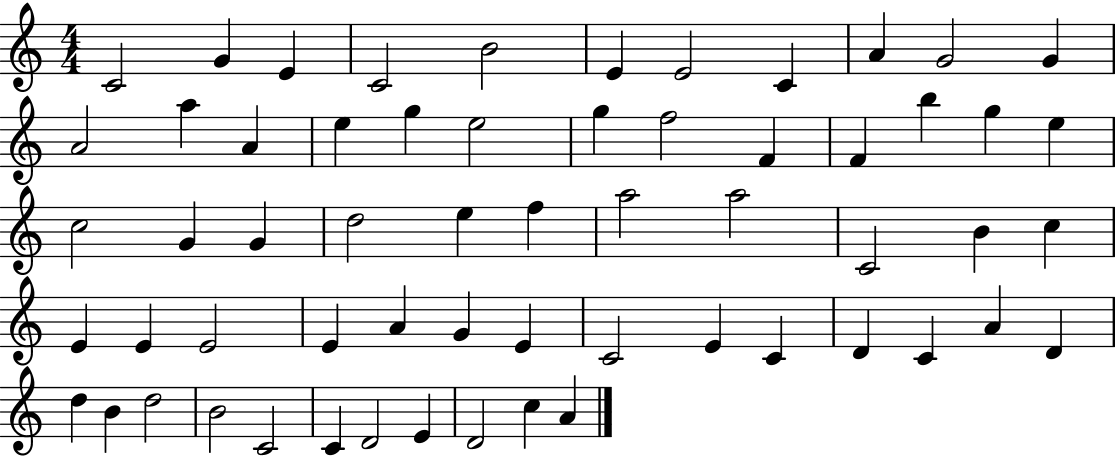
C4/h G4/q E4/q C4/h B4/h E4/q E4/h C4/q A4/q G4/h G4/q A4/h A5/q A4/q E5/q G5/q E5/h G5/q F5/h F4/q F4/q B5/q G5/q E5/q C5/h G4/q G4/q D5/h E5/q F5/q A5/h A5/h C4/h B4/q C5/q E4/q E4/q E4/h E4/q A4/q G4/q E4/q C4/h E4/q C4/q D4/q C4/q A4/q D4/q D5/q B4/q D5/h B4/h C4/h C4/q D4/h E4/q D4/h C5/q A4/q